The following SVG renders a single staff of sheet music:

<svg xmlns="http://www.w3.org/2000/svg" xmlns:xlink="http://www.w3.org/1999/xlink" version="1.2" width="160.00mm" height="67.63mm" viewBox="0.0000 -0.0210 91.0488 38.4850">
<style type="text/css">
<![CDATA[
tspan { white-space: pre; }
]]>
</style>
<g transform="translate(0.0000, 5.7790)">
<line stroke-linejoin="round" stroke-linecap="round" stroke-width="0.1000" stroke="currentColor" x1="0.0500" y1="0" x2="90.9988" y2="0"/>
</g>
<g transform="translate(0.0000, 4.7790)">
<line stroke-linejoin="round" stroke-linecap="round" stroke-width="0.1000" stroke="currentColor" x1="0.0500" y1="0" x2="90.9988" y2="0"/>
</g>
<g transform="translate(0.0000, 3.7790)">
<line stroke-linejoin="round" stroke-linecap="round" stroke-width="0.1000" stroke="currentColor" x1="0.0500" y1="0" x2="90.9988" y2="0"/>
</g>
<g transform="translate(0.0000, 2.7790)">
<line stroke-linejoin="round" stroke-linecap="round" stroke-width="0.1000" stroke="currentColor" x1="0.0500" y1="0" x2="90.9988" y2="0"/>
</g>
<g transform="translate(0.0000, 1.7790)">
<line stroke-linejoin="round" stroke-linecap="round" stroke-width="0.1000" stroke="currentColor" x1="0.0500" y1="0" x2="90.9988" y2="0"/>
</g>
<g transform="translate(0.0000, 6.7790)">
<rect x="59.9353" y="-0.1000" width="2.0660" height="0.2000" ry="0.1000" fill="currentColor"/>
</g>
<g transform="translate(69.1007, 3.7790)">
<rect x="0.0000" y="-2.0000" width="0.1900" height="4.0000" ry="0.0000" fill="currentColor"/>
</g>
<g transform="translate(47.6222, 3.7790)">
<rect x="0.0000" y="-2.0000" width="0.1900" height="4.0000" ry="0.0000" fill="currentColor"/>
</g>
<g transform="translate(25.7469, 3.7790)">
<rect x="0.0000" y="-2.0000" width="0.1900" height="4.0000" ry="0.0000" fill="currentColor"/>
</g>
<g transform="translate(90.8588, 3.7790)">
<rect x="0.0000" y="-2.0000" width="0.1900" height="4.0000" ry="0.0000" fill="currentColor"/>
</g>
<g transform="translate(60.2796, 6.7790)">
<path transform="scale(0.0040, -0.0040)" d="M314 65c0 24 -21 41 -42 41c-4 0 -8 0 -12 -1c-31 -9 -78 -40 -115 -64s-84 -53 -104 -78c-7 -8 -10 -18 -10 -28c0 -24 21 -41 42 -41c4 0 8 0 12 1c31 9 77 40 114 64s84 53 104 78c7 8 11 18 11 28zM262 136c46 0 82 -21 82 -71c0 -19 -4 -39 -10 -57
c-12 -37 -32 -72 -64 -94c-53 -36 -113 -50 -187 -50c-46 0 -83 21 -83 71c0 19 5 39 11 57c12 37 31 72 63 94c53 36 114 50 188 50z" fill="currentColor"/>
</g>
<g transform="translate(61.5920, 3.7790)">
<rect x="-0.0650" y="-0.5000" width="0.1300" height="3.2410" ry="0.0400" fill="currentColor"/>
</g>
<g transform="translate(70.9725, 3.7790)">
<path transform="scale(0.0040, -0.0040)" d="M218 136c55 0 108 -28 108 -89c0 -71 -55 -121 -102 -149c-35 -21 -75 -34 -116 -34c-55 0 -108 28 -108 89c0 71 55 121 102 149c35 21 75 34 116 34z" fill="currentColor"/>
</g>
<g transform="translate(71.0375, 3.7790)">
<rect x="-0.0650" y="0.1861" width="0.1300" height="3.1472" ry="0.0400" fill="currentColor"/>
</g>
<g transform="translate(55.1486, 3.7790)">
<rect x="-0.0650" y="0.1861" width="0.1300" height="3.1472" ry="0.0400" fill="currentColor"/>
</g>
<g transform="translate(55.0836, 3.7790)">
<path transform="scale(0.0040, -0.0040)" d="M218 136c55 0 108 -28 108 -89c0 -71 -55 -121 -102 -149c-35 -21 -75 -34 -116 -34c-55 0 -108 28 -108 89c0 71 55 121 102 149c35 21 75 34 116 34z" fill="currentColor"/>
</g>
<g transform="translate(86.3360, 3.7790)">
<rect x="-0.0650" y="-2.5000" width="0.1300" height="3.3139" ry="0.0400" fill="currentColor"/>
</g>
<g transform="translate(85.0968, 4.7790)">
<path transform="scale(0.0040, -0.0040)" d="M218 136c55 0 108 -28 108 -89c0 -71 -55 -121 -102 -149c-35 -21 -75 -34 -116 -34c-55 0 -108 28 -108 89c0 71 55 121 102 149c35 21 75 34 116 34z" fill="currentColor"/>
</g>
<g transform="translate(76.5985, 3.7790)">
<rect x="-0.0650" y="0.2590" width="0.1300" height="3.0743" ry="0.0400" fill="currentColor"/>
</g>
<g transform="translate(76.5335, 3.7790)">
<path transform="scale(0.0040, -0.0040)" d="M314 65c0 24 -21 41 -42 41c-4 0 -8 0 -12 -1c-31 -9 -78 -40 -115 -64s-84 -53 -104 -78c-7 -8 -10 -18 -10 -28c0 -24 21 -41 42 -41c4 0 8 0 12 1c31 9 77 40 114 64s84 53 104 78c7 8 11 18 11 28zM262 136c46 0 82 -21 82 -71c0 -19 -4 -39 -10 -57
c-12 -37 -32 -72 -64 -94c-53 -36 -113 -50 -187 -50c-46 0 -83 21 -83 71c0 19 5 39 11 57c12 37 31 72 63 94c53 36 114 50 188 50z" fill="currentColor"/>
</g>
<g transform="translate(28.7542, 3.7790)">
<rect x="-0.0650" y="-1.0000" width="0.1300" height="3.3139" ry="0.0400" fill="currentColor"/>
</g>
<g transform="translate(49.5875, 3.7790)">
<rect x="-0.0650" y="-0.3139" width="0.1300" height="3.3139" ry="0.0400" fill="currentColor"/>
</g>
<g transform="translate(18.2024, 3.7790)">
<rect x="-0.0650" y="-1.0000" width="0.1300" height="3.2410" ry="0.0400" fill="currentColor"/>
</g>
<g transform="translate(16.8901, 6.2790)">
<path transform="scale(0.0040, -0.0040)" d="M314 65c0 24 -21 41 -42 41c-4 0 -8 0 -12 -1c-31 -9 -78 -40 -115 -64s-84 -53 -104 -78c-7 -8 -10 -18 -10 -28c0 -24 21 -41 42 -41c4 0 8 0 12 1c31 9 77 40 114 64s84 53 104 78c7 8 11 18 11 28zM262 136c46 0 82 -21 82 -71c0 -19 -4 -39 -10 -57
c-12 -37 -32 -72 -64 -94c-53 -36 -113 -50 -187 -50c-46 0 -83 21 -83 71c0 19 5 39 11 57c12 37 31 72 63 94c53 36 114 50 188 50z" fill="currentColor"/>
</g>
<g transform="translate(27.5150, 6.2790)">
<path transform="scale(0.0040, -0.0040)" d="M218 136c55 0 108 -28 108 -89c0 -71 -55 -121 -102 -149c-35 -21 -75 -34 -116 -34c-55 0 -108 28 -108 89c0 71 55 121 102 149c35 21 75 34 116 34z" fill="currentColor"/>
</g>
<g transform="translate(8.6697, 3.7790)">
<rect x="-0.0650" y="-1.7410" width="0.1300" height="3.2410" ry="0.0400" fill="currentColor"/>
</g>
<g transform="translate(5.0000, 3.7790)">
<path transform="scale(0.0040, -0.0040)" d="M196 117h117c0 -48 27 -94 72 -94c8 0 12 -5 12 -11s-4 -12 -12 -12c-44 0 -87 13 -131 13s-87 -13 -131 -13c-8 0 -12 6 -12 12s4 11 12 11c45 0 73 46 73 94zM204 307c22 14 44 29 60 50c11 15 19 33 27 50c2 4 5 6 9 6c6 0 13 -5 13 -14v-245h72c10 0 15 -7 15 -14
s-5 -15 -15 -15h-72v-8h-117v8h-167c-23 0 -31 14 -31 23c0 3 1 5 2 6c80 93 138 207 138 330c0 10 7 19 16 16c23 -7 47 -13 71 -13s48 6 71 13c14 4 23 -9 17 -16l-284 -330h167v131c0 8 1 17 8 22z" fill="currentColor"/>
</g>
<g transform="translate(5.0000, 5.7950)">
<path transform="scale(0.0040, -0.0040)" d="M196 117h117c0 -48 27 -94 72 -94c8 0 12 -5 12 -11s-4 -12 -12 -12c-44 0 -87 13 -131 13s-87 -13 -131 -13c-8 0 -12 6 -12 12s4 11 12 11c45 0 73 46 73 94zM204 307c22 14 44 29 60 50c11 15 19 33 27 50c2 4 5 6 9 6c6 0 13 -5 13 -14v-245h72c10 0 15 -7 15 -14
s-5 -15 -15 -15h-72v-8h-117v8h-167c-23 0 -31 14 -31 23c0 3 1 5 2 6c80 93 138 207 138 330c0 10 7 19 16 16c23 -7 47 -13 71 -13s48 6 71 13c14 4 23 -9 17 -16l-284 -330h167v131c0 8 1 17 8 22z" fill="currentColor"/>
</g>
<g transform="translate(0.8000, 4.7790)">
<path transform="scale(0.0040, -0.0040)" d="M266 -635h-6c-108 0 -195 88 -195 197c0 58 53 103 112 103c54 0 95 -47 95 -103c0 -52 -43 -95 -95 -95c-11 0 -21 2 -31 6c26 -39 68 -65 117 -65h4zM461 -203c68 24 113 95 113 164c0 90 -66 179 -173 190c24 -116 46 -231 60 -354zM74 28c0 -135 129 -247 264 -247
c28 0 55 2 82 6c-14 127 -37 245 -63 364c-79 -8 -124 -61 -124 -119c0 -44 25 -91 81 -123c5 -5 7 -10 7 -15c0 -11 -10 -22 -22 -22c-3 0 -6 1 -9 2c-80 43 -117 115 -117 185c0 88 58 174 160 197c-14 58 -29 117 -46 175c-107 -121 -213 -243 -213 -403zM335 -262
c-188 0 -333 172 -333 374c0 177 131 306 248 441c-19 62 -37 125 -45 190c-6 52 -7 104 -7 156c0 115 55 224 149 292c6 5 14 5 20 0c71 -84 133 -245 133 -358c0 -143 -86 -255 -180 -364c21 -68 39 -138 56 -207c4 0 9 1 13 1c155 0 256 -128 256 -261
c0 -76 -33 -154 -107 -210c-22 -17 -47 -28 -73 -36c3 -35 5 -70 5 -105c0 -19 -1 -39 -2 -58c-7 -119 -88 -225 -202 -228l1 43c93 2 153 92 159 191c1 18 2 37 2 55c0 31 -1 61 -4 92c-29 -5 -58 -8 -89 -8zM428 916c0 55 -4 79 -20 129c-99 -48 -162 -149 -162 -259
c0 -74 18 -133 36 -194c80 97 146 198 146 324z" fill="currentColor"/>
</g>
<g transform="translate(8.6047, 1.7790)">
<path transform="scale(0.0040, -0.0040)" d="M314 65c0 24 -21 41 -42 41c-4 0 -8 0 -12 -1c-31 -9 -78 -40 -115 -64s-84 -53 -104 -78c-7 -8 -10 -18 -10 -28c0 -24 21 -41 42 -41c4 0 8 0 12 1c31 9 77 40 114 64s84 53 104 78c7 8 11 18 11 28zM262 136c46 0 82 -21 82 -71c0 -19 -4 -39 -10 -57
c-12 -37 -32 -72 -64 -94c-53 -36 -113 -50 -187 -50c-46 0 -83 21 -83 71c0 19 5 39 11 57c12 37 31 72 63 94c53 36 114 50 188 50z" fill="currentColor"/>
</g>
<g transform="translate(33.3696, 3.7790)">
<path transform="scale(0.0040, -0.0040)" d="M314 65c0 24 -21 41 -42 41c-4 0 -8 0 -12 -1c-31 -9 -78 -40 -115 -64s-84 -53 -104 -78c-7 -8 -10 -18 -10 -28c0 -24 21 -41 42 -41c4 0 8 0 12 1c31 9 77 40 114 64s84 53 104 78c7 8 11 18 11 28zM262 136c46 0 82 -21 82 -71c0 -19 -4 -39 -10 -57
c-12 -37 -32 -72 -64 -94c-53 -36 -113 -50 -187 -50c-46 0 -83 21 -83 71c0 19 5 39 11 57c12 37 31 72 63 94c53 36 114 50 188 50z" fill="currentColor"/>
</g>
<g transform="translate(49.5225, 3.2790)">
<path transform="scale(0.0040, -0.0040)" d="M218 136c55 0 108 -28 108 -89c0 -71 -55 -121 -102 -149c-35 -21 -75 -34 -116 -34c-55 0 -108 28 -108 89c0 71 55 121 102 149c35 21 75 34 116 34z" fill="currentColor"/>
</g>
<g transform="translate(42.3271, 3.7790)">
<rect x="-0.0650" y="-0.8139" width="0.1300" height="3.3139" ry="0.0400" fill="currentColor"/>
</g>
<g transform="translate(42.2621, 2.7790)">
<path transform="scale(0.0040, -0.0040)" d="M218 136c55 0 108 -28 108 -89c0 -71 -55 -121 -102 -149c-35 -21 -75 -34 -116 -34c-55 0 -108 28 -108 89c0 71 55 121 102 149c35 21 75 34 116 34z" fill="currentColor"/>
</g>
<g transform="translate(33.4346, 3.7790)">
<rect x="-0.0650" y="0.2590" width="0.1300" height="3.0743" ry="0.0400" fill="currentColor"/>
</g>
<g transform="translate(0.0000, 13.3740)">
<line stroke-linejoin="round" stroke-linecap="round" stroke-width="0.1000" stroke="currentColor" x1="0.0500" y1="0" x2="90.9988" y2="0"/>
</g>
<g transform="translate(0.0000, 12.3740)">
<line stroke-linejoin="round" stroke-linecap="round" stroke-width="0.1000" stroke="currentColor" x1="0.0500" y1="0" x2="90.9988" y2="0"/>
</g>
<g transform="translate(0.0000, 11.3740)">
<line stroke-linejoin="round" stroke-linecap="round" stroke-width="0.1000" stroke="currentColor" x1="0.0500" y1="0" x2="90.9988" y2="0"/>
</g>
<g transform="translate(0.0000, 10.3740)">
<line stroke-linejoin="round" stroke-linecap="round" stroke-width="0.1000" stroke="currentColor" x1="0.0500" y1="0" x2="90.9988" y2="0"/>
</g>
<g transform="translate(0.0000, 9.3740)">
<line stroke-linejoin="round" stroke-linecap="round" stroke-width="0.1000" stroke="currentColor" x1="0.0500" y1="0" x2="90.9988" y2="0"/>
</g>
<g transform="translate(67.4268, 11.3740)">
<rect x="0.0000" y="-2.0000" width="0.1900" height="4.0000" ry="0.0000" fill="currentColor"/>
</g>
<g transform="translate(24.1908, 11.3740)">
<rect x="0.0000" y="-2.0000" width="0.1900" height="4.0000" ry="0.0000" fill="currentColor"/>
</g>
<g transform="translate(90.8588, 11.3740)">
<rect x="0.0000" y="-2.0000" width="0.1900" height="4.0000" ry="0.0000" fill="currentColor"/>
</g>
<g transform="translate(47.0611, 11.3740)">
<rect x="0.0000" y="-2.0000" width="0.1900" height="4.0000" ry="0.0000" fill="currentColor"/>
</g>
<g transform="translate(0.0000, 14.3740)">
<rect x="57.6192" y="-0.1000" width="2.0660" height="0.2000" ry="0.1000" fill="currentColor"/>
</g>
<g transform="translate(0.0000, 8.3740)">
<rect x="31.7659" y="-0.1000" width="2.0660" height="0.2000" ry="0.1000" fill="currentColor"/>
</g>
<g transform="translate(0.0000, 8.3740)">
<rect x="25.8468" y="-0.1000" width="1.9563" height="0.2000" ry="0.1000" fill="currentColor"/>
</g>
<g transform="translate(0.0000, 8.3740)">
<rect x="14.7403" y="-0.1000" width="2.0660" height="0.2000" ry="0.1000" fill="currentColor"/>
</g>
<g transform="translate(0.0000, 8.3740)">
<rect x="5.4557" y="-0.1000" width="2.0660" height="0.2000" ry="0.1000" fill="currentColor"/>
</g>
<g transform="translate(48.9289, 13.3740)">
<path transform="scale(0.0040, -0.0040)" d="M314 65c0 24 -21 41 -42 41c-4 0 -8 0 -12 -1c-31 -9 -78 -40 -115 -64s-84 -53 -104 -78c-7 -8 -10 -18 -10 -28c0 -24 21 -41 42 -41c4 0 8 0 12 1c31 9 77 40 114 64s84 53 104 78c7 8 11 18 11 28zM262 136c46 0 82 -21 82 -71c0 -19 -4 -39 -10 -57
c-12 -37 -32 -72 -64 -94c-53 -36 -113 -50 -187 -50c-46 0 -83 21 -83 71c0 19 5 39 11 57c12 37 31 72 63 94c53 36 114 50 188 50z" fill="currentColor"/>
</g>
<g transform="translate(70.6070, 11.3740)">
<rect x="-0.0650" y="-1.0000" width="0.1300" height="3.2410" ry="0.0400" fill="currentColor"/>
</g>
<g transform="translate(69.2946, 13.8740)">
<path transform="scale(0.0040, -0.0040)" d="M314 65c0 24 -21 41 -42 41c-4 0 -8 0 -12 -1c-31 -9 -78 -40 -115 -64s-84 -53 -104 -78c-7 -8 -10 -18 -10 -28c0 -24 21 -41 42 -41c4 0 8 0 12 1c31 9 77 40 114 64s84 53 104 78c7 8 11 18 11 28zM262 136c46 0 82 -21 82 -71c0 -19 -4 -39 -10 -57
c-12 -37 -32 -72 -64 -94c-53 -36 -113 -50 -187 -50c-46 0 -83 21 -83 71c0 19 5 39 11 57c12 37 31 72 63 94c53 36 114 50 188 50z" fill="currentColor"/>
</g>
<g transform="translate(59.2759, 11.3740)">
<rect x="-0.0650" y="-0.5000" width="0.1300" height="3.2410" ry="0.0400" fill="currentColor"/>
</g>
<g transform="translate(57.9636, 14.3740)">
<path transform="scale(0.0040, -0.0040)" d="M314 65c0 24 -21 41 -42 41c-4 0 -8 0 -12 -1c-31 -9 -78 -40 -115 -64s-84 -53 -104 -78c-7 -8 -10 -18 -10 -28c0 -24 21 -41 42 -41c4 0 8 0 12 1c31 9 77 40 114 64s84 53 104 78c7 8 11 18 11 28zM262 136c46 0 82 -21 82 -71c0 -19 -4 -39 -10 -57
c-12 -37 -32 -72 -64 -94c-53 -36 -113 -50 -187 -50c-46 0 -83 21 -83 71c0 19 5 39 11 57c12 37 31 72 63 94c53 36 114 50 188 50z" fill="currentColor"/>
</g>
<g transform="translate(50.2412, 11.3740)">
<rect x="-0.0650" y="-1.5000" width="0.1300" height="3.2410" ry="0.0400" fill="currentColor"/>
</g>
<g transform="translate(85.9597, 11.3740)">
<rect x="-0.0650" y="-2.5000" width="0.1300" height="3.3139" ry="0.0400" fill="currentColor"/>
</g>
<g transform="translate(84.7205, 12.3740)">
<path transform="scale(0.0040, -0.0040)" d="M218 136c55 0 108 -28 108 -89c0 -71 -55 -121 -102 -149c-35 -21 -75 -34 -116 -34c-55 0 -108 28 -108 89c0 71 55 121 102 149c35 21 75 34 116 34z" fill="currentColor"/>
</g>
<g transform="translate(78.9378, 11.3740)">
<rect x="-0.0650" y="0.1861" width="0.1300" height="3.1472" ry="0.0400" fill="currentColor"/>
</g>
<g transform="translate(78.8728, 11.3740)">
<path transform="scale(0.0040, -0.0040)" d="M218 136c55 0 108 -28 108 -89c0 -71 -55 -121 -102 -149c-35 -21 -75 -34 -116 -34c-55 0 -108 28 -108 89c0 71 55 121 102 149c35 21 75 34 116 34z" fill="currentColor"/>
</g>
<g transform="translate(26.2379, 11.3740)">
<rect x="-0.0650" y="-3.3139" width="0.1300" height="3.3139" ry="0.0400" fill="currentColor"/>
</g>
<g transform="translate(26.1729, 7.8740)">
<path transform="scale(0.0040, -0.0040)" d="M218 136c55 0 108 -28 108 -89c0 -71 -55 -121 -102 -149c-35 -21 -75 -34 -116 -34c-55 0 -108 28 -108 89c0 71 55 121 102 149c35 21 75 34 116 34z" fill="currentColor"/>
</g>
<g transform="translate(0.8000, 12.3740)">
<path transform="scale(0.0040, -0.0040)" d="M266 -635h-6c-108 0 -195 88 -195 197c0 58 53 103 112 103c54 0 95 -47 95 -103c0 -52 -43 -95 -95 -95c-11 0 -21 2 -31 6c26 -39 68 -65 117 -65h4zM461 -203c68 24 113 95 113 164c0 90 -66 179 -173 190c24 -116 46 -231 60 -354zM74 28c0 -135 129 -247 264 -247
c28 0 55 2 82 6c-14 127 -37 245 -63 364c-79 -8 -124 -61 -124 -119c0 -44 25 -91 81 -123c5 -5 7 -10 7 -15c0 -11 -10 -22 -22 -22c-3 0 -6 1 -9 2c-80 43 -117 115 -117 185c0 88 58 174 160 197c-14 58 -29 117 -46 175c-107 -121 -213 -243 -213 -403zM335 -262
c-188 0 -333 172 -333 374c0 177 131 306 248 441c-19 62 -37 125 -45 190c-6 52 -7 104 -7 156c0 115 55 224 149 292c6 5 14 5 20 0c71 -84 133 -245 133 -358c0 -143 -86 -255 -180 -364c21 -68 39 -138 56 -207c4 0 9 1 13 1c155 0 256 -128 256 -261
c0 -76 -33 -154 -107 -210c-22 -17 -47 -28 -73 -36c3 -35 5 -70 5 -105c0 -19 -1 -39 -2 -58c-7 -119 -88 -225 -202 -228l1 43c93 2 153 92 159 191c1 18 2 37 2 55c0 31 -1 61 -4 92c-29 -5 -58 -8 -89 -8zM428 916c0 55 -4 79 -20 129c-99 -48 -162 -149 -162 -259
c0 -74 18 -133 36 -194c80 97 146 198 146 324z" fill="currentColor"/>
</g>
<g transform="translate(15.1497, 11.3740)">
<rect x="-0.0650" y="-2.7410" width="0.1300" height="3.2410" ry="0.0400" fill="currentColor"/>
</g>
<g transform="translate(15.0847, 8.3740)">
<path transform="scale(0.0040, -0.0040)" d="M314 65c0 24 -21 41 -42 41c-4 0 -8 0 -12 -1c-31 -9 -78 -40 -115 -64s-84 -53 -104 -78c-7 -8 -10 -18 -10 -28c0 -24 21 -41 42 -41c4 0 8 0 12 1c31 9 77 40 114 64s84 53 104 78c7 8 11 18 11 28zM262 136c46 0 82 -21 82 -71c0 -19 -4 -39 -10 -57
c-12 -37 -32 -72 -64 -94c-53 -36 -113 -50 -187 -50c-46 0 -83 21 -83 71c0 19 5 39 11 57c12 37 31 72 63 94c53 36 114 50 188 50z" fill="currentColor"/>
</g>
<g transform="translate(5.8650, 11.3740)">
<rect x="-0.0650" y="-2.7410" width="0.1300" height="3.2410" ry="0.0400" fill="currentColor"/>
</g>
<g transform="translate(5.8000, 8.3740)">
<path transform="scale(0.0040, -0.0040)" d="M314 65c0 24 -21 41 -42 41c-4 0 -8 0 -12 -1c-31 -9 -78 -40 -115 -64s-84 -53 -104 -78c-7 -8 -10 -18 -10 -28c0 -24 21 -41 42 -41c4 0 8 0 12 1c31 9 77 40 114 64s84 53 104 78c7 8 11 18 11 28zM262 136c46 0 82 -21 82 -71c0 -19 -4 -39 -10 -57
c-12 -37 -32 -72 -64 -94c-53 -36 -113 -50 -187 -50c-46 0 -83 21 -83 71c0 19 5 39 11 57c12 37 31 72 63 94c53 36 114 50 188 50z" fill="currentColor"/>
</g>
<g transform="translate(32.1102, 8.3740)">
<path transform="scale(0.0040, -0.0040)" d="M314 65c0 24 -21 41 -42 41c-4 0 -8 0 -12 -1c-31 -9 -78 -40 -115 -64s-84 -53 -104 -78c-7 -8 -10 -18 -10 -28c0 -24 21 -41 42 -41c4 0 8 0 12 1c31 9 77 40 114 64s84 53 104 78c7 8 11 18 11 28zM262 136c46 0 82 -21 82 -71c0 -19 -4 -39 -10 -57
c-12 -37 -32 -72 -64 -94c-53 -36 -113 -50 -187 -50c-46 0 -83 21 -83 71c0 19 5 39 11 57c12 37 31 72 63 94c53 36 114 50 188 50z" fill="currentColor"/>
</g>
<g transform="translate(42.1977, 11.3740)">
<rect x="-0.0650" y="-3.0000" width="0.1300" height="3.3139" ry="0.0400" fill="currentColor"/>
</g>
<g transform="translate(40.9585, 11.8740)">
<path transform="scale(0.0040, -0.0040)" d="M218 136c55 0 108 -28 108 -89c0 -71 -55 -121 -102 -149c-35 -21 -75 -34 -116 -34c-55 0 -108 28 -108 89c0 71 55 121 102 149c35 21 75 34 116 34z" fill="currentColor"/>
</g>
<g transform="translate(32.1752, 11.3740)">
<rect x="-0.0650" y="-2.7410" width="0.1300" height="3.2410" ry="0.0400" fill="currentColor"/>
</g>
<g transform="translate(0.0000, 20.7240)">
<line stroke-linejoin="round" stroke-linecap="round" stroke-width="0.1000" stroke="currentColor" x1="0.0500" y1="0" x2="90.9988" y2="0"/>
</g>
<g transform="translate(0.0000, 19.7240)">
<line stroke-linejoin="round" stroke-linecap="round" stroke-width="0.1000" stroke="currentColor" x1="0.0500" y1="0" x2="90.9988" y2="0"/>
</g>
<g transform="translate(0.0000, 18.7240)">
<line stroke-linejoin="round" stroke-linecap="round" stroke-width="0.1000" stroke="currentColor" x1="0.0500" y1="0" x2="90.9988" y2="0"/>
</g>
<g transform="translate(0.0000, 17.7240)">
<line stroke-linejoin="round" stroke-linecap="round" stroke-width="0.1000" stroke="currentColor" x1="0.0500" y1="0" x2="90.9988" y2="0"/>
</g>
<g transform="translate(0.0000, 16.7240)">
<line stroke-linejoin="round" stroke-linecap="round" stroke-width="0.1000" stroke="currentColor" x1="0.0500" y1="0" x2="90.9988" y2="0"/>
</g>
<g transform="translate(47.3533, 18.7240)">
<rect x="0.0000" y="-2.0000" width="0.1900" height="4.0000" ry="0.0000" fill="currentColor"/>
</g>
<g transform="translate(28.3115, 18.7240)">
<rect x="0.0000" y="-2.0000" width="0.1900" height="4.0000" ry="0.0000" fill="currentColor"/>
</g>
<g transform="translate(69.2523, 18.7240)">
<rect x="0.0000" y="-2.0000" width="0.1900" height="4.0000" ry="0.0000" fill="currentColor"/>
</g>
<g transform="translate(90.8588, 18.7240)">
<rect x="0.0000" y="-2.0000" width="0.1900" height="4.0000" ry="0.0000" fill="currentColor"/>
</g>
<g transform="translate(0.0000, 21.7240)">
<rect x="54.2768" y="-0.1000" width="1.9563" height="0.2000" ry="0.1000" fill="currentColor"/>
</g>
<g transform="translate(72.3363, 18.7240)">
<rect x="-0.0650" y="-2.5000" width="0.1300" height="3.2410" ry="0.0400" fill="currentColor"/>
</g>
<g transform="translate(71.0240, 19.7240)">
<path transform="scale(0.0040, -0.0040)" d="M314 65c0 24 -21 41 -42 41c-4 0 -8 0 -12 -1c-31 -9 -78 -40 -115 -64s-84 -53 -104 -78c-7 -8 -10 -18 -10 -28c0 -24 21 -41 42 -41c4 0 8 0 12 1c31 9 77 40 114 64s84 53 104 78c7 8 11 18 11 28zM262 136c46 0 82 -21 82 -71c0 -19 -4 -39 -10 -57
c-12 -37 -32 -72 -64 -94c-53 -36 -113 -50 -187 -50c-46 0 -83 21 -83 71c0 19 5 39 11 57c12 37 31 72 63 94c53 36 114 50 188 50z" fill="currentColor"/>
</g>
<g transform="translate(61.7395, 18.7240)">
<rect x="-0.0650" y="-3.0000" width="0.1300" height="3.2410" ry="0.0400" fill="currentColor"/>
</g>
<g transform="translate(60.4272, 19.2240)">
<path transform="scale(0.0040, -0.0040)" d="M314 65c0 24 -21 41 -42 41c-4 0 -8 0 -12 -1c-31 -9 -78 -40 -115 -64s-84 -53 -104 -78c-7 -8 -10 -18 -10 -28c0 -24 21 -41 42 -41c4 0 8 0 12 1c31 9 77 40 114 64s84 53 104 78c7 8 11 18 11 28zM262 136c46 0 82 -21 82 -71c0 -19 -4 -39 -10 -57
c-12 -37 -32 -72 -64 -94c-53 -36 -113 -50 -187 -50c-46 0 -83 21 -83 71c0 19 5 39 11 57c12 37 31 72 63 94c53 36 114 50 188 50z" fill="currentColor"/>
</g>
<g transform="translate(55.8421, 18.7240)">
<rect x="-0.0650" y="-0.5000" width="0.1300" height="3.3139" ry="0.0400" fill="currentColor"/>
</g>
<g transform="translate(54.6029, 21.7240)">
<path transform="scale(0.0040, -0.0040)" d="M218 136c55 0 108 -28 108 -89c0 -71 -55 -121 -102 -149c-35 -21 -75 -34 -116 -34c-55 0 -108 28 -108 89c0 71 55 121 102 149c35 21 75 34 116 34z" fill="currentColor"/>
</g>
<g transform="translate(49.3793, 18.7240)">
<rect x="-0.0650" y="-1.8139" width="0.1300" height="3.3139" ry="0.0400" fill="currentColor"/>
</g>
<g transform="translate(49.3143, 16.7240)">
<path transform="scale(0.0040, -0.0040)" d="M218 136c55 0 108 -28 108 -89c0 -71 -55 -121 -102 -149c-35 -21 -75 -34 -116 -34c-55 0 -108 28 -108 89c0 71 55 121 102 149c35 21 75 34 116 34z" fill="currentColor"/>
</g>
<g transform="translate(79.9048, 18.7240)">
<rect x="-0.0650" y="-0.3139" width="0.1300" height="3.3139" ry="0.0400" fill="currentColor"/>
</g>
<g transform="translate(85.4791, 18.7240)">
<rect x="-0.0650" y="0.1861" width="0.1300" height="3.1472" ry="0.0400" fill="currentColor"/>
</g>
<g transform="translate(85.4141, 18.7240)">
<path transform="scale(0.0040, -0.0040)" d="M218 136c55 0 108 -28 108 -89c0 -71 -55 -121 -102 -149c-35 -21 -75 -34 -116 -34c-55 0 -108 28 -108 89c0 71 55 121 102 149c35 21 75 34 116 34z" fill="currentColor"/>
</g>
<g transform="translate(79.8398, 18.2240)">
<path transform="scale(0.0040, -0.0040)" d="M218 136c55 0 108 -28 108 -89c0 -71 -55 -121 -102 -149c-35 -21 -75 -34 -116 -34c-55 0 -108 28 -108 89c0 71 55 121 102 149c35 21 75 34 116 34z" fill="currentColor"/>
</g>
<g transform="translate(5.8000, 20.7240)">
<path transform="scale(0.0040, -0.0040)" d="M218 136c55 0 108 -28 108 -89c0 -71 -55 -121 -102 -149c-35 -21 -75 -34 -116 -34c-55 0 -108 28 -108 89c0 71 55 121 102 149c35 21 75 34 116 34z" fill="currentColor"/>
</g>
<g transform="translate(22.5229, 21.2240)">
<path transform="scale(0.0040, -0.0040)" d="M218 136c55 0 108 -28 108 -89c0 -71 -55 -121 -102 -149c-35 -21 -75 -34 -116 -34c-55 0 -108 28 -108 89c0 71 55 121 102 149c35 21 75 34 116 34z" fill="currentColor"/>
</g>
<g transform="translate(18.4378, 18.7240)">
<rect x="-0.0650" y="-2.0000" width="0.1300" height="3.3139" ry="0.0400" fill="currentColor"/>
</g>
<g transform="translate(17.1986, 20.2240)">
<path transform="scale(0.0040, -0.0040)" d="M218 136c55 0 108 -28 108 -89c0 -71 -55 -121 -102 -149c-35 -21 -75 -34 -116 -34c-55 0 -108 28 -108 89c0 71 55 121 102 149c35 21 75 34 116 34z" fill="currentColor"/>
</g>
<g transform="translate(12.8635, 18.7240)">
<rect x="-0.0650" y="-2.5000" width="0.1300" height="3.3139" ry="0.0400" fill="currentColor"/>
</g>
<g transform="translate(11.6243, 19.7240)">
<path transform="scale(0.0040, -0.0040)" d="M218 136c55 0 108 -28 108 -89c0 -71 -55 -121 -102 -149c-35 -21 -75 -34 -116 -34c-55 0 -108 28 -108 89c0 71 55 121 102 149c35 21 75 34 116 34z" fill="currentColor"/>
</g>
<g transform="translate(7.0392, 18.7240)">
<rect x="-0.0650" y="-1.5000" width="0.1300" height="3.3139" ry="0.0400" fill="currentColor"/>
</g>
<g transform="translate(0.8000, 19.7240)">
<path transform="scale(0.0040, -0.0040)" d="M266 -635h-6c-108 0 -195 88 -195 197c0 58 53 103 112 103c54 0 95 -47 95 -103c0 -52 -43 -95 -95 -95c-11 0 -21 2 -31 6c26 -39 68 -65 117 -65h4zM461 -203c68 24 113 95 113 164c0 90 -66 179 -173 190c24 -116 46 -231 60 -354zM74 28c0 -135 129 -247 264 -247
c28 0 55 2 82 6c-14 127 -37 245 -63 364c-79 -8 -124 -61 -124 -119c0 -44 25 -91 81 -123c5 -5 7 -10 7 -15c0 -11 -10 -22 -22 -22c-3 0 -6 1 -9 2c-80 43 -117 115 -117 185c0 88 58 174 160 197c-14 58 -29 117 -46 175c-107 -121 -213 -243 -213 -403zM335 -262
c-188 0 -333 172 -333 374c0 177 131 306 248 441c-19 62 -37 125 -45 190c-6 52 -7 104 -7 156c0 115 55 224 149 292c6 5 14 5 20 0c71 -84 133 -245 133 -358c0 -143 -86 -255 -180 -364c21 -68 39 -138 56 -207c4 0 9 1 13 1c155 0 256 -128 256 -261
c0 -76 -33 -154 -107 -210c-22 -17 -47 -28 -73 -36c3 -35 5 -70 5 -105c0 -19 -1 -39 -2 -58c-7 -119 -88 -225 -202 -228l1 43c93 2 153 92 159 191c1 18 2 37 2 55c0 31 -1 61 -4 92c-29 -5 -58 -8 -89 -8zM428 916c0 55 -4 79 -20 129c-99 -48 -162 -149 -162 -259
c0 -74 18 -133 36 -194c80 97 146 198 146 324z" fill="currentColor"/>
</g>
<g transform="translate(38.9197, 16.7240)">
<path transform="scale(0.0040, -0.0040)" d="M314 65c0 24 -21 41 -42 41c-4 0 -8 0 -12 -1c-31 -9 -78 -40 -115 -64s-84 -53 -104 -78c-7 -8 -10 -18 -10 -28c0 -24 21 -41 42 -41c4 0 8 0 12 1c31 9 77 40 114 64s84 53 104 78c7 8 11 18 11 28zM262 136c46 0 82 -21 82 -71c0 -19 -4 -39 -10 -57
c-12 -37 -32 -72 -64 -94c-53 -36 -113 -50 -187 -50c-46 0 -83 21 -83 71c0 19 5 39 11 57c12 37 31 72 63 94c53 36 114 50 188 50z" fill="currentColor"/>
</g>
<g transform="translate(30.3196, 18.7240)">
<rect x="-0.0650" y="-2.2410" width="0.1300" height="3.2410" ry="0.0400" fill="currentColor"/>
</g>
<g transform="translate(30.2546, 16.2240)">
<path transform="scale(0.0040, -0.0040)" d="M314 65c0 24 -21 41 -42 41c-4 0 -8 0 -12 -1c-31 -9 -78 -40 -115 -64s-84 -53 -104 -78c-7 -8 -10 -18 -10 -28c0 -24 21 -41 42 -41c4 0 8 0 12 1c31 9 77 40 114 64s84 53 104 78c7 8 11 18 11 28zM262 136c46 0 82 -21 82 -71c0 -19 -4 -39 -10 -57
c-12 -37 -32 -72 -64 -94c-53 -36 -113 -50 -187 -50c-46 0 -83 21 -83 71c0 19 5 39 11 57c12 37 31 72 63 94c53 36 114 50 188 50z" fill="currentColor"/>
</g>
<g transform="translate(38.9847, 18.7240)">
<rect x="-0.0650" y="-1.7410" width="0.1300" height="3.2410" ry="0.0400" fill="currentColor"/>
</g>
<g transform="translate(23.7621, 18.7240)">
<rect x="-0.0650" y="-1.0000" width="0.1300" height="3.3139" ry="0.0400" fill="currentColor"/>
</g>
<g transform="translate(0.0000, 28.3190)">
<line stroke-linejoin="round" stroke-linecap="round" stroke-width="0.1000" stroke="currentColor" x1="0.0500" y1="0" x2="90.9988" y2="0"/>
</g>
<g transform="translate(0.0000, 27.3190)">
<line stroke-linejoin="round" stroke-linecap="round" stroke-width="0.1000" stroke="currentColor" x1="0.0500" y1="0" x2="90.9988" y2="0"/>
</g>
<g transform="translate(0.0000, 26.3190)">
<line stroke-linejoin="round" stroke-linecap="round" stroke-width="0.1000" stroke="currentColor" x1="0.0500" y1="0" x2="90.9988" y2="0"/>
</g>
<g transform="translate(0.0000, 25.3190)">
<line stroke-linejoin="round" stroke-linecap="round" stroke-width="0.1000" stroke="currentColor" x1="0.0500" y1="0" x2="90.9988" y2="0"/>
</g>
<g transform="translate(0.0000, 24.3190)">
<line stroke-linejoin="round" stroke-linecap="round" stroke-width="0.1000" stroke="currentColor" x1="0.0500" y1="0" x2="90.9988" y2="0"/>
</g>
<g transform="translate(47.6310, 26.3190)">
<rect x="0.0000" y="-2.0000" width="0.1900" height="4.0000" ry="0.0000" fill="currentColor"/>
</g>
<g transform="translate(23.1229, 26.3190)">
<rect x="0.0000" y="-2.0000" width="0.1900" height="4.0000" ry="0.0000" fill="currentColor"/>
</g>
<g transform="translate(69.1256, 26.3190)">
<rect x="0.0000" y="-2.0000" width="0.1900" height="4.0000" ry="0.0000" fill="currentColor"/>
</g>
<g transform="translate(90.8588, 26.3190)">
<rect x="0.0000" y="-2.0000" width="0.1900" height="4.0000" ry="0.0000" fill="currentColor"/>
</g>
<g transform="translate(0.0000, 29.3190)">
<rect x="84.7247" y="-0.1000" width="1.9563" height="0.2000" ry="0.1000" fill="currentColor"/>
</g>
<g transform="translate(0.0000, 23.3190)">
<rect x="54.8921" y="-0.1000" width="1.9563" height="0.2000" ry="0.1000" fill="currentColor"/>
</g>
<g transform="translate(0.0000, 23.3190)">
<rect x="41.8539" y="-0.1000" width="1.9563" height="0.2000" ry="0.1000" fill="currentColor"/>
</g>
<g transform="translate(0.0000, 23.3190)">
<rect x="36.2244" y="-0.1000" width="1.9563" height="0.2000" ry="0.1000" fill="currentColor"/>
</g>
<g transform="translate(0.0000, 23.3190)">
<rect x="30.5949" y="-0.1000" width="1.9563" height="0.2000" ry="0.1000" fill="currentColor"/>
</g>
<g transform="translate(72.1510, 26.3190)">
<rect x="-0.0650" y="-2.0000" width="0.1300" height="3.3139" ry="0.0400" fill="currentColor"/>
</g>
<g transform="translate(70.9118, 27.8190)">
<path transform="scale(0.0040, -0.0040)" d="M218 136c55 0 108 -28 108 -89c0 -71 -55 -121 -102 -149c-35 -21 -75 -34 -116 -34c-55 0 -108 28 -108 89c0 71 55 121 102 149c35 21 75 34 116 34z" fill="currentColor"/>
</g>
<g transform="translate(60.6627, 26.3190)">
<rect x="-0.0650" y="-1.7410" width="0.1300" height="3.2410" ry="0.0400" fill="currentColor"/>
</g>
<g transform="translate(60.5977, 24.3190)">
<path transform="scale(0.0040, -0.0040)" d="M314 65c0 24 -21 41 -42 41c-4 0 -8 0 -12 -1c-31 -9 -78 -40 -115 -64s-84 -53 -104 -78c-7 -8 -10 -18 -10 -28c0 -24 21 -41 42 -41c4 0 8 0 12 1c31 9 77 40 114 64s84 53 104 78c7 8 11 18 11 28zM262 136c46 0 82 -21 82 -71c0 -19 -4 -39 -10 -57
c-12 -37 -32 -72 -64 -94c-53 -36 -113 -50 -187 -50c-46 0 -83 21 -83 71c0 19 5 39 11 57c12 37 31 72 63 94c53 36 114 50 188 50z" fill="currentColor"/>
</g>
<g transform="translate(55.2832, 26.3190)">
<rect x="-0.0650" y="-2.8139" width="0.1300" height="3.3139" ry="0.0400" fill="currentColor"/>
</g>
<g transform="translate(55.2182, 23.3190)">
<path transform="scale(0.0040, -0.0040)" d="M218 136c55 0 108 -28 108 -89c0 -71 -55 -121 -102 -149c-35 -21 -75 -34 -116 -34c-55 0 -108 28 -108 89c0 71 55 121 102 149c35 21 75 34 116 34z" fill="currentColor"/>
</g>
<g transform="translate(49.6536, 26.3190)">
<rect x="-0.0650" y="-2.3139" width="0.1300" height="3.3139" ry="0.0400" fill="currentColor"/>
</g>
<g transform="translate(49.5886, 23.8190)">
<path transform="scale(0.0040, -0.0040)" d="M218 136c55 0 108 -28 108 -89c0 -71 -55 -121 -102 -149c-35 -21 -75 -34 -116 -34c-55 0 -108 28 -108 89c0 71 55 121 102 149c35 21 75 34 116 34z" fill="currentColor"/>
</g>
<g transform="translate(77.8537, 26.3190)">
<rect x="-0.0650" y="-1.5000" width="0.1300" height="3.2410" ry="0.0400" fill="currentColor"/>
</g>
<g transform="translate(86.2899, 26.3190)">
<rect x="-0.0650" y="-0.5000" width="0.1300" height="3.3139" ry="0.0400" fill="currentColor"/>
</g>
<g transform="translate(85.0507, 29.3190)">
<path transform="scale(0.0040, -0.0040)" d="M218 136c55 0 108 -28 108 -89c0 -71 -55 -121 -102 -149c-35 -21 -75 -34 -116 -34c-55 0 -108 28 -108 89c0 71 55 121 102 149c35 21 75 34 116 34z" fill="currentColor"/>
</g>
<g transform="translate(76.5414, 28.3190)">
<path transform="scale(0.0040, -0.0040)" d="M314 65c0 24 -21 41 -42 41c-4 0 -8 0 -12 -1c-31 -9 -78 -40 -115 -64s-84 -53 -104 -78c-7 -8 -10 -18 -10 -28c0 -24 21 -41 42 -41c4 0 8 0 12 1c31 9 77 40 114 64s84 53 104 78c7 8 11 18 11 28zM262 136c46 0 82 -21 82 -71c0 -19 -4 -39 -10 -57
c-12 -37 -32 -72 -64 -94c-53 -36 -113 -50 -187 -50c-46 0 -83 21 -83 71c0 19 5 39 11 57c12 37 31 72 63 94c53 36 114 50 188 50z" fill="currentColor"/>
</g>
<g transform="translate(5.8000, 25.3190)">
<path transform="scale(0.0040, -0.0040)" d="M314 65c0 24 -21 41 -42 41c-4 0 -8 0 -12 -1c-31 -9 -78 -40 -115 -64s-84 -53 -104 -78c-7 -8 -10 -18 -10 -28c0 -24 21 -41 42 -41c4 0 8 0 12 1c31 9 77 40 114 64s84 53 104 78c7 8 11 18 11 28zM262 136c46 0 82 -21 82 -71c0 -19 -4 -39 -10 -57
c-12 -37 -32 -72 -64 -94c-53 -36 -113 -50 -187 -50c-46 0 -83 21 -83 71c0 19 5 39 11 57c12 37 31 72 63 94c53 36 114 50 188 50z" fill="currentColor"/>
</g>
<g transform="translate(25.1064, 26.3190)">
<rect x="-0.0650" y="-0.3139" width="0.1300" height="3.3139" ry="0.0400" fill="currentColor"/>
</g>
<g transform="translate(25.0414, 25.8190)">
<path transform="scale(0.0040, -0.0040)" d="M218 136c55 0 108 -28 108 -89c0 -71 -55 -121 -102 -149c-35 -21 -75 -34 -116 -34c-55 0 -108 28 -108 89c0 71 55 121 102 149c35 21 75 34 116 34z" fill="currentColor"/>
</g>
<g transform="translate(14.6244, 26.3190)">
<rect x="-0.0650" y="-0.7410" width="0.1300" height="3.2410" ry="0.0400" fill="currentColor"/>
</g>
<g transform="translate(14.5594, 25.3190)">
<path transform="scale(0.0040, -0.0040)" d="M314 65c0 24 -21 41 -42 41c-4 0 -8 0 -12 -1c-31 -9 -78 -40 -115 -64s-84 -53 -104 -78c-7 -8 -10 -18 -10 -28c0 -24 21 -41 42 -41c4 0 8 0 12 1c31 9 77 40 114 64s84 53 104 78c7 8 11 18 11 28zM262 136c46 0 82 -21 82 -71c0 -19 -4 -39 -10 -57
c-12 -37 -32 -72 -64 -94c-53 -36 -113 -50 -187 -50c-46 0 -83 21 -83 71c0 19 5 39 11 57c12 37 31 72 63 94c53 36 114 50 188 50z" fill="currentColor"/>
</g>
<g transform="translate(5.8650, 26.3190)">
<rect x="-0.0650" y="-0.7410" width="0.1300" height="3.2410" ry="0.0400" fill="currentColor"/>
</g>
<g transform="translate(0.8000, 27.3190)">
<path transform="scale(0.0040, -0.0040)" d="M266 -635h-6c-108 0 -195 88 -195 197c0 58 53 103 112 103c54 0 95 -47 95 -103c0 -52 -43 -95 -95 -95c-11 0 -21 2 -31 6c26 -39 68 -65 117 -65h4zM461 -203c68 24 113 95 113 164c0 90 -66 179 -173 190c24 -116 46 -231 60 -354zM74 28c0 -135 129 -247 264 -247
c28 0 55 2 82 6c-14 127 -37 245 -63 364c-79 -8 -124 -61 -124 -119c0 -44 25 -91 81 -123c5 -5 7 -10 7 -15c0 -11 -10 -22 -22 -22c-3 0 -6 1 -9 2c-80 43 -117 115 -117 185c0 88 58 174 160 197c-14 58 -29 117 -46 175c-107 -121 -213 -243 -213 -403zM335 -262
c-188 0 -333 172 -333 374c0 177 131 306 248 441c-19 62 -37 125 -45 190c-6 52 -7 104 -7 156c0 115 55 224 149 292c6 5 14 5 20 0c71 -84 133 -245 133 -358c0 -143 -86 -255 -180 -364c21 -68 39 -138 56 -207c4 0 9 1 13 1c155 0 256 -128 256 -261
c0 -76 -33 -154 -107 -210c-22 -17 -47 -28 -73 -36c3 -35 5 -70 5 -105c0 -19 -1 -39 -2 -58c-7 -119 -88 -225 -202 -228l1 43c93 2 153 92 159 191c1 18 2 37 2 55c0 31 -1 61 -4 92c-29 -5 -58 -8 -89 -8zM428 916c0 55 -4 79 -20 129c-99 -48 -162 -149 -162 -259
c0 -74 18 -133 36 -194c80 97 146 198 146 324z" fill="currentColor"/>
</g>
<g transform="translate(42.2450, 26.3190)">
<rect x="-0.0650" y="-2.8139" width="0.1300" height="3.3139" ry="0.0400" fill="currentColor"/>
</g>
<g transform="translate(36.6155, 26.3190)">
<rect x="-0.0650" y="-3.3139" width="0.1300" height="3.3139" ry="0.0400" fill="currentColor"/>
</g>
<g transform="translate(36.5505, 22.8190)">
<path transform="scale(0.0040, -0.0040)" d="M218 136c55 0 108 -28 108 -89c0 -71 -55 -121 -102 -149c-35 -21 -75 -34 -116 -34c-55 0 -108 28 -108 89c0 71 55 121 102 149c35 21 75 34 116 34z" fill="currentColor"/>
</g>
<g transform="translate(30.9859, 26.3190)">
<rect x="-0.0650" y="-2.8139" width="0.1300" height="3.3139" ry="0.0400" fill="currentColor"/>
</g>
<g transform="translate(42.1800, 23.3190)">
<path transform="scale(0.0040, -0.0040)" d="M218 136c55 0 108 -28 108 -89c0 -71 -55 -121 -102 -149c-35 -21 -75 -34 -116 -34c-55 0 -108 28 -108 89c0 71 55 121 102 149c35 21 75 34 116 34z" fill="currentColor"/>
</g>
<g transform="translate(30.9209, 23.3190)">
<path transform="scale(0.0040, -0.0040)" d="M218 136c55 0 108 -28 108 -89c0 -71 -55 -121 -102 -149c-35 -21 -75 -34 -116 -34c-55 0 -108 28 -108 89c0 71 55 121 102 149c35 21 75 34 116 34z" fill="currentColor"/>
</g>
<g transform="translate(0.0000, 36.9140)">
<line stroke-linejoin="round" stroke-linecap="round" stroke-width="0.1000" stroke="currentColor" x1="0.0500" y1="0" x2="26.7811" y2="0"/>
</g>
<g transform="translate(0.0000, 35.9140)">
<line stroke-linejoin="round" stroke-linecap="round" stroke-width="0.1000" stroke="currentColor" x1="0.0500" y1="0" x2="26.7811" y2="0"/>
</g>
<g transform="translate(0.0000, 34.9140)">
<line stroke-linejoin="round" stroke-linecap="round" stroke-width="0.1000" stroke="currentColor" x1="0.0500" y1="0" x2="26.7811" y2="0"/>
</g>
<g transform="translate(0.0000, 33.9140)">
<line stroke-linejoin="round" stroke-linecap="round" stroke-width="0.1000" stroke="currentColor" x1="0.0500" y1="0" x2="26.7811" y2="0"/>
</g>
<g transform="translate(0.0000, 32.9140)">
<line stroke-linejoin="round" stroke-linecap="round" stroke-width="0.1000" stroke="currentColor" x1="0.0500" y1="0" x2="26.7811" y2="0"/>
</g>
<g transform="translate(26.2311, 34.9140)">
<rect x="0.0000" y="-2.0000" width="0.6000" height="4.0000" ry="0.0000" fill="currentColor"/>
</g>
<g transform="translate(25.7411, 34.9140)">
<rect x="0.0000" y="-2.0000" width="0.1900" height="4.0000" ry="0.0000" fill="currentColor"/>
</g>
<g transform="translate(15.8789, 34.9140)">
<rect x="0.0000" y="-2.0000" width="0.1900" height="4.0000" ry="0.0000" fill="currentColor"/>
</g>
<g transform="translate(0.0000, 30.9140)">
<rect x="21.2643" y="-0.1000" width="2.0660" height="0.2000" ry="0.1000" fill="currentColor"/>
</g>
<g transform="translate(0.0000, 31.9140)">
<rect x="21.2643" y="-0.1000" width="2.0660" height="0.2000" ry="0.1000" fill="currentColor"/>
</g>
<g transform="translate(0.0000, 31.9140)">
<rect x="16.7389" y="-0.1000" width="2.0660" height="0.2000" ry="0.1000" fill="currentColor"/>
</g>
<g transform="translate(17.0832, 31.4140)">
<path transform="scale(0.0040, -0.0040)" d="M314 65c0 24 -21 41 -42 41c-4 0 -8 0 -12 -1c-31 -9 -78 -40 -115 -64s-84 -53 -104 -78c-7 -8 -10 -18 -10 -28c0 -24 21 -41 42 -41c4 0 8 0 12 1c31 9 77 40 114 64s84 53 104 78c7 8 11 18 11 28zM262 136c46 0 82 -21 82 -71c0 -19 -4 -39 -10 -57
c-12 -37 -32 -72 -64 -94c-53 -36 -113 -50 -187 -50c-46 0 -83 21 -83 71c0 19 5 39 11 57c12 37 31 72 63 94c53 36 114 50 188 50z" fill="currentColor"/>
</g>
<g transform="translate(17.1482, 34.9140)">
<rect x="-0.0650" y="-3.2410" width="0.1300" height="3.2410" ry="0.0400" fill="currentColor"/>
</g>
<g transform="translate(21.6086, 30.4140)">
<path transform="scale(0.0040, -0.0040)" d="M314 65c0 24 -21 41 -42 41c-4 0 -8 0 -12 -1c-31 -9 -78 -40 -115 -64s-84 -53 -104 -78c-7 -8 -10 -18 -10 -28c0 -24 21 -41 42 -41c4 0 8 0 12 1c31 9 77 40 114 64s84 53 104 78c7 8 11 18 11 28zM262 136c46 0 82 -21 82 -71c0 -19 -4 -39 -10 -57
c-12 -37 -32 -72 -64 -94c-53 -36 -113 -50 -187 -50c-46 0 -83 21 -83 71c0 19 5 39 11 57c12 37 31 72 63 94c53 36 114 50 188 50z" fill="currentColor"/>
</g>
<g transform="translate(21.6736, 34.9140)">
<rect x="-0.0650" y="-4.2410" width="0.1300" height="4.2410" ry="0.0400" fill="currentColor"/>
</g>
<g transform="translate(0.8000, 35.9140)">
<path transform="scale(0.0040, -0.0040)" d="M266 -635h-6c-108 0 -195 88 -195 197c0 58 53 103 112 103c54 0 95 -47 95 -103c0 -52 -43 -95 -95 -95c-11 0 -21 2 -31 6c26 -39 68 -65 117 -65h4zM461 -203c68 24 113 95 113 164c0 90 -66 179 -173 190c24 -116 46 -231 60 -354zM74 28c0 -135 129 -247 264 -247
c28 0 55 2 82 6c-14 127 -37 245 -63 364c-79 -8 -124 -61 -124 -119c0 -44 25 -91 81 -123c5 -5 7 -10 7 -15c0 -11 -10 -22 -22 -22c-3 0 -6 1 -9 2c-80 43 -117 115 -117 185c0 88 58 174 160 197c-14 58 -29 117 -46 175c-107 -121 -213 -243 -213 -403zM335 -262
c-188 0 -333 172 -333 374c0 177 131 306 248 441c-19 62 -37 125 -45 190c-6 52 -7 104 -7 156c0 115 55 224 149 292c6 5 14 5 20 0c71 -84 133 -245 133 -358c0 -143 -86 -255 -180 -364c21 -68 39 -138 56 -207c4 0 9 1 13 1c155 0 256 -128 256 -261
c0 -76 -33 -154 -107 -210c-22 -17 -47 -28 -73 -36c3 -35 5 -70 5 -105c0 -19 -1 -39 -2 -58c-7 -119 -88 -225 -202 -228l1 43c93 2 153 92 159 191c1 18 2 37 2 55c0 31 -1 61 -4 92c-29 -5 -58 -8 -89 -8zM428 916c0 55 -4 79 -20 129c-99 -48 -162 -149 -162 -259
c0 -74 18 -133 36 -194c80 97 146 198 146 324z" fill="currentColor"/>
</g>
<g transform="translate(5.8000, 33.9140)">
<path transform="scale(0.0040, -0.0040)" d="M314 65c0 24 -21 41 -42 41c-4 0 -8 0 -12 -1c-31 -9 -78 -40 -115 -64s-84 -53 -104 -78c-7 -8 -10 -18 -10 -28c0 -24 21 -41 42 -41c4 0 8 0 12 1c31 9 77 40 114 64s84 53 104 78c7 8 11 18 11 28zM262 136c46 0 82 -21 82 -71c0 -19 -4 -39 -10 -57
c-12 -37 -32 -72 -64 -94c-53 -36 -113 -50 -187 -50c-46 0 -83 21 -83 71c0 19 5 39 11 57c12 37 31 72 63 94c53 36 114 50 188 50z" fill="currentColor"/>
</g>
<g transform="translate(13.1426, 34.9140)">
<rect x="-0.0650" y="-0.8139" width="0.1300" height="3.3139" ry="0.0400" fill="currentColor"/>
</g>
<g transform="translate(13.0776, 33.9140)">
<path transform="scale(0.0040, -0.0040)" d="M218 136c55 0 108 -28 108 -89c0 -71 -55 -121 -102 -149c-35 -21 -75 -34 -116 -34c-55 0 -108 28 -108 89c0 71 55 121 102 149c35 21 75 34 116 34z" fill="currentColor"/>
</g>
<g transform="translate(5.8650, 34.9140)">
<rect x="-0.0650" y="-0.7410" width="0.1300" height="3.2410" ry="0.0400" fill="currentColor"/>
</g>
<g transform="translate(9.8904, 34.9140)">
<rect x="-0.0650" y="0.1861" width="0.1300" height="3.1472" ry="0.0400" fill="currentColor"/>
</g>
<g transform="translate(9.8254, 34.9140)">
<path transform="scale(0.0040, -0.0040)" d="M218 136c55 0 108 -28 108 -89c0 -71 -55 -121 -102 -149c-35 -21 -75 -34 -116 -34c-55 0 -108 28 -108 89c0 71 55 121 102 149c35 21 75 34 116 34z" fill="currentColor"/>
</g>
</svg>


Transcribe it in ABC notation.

X:1
T:
M:4/4
L:1/8
K:C
f4 D4 | D2 B4 d2 | c2 B2 C4 | B2 B4 G2 |
a4 a4 | b2 a4 A2 | E4 C4 | D4 B2 G2 |
E2 G2 F2 D2 | g4 f4 | f2 C2 A4 | G4 c2 B2 |
d4 d4 | c2 a2 b2 a2 | g2 a2 f4 | F2 E4 C2 |
d4 B2 d2 | b4 d'4 |]